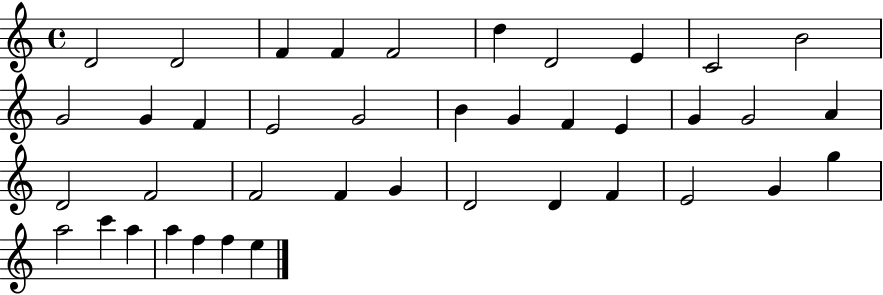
X:1
T:
M:C
L:1/8
K:C
D4 D4 | F2 F2 F4 | d2 D4 E2 | C4 B4 |
G4 G2 F2 | E4 G4 | B2 G2 F2 E2 | G2 G4 A2 |
D4 F4 | F4 F2 G2 | D4 D2 F2 | E4 G2 g2 |
a4 c'2 a2 | a2 f2 f2 e2 |]